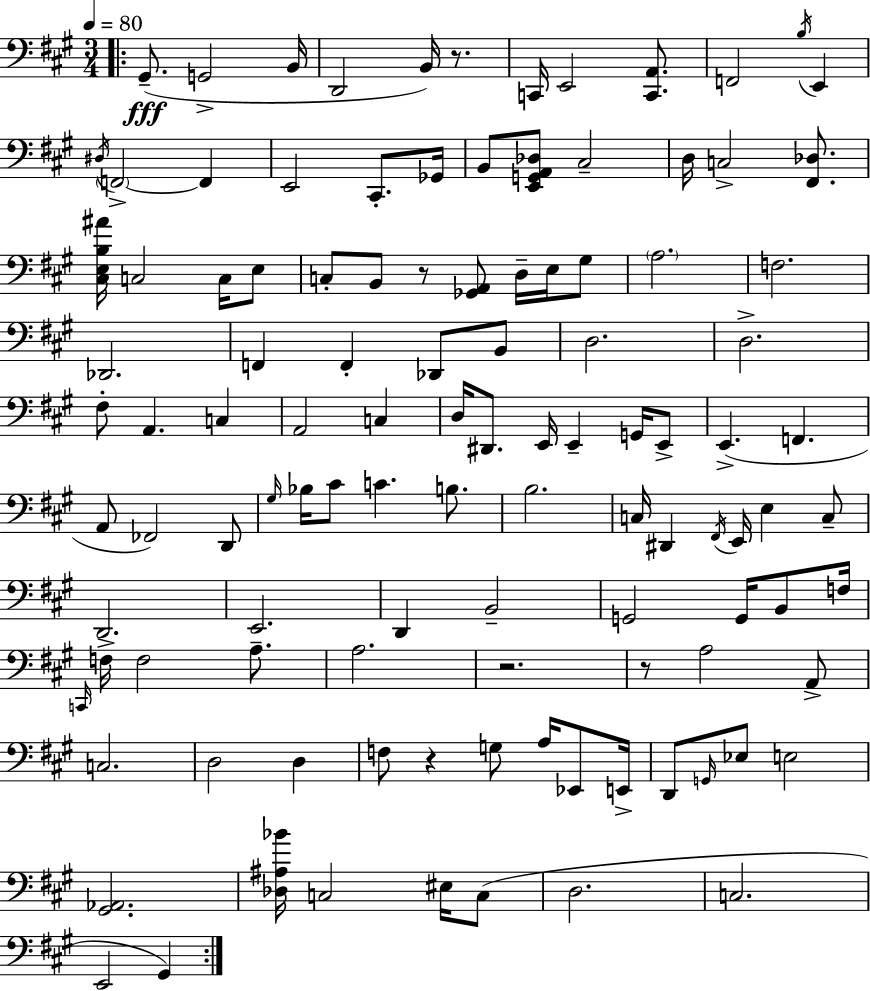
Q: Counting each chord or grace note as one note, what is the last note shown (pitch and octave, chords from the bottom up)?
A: G#2